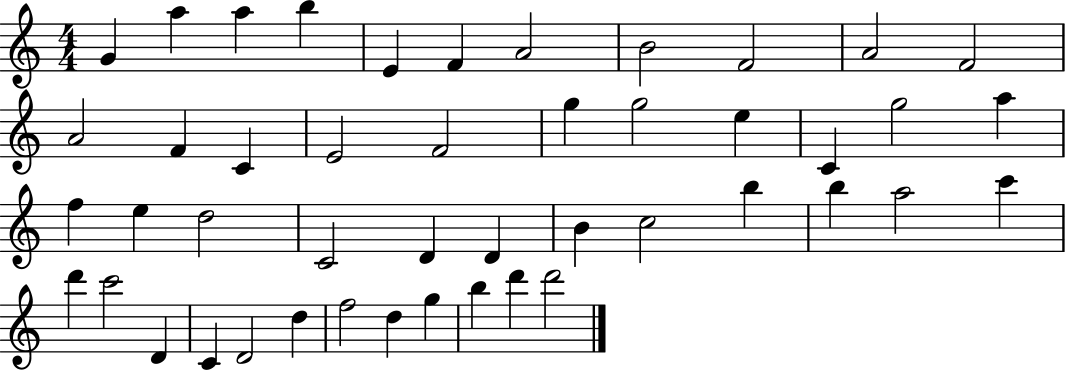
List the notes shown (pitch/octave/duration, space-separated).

G4/q A5/q A5/q B5/q E4/q F4/q A4/h B4/h F4/h A4/h F4/h A4/h F4/q C4/q E4/h F4/h G5/q G5/h E5/q C4/q G5/h A5/q F5/q E5/q D5/h C4/h D4/q D4/q B4/q C5/h B5/q B5/q A5/h C6/q D6/q C6/h D4/q C4/q D4/h D5/q F5/h D5/q G5/q B5/q D6/q D6/h